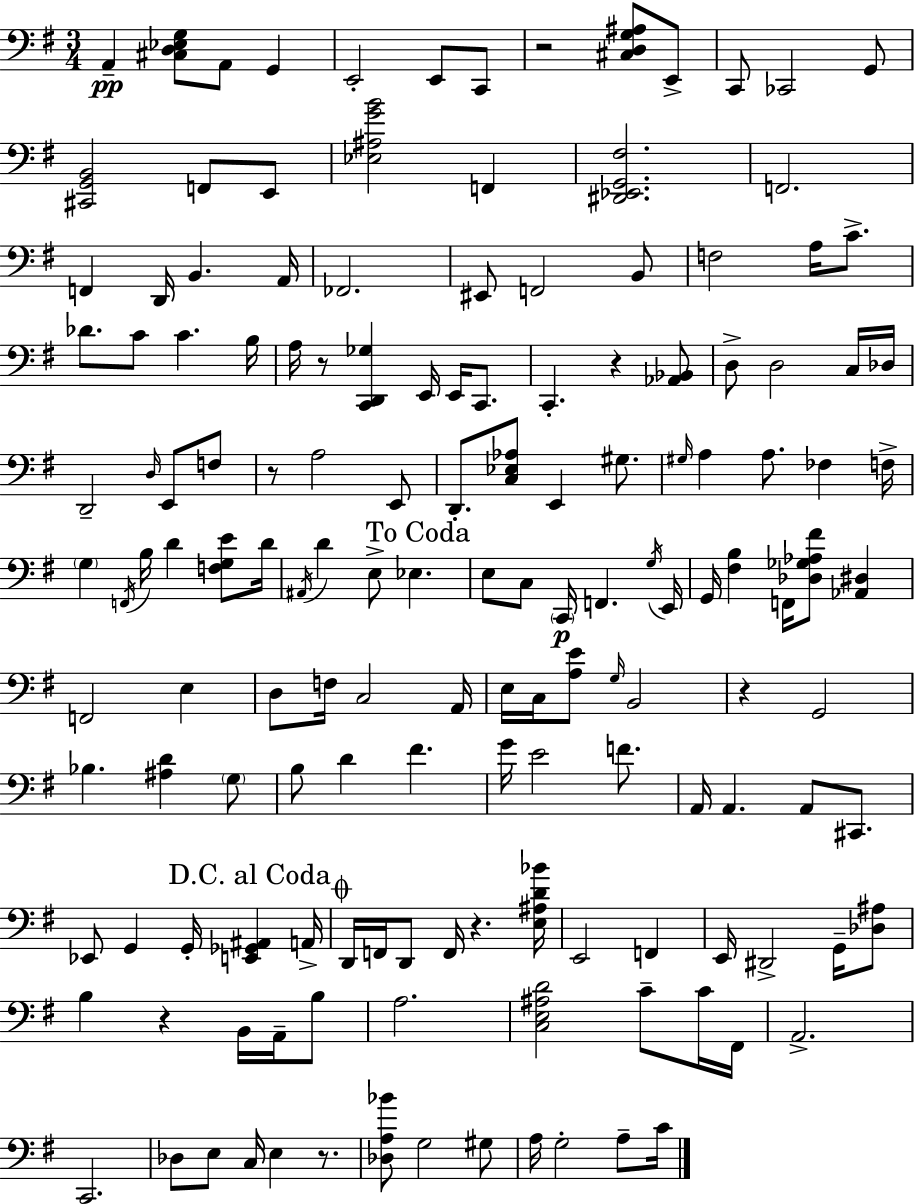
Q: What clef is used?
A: bass